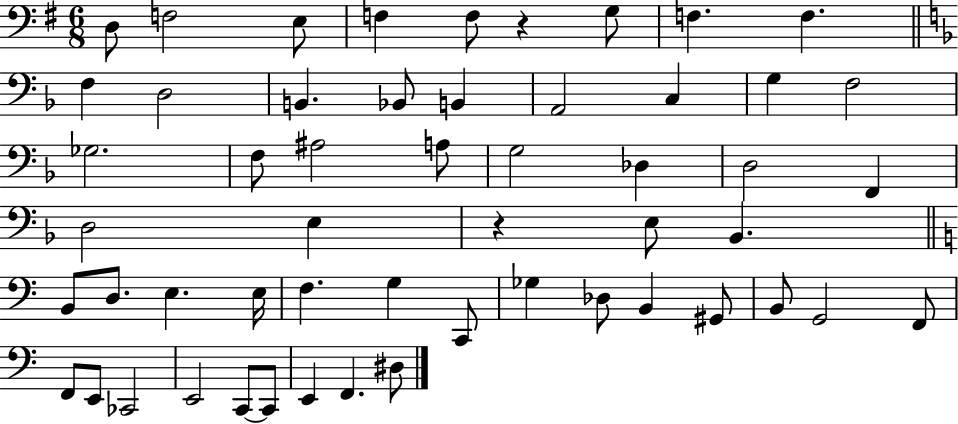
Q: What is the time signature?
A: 6/8